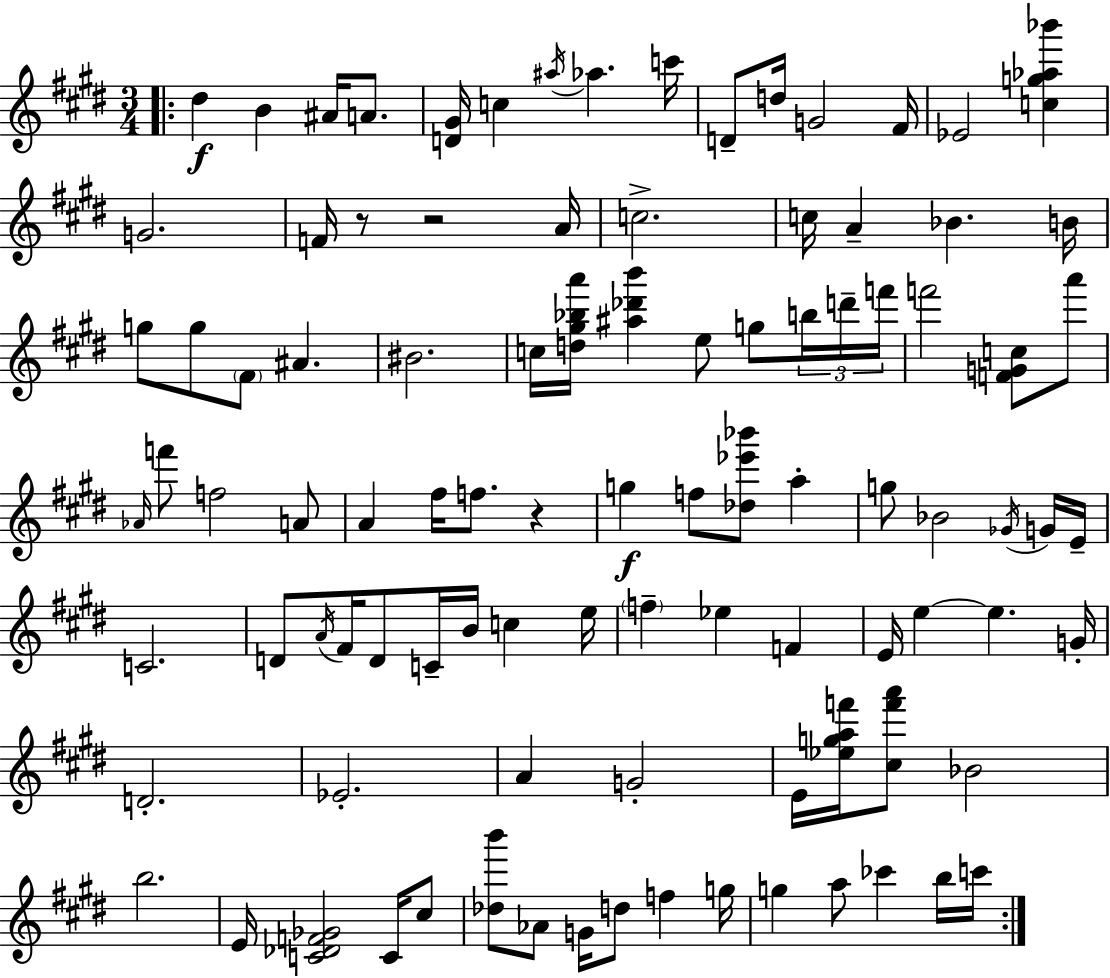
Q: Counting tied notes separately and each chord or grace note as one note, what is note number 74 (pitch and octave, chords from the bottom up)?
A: A4